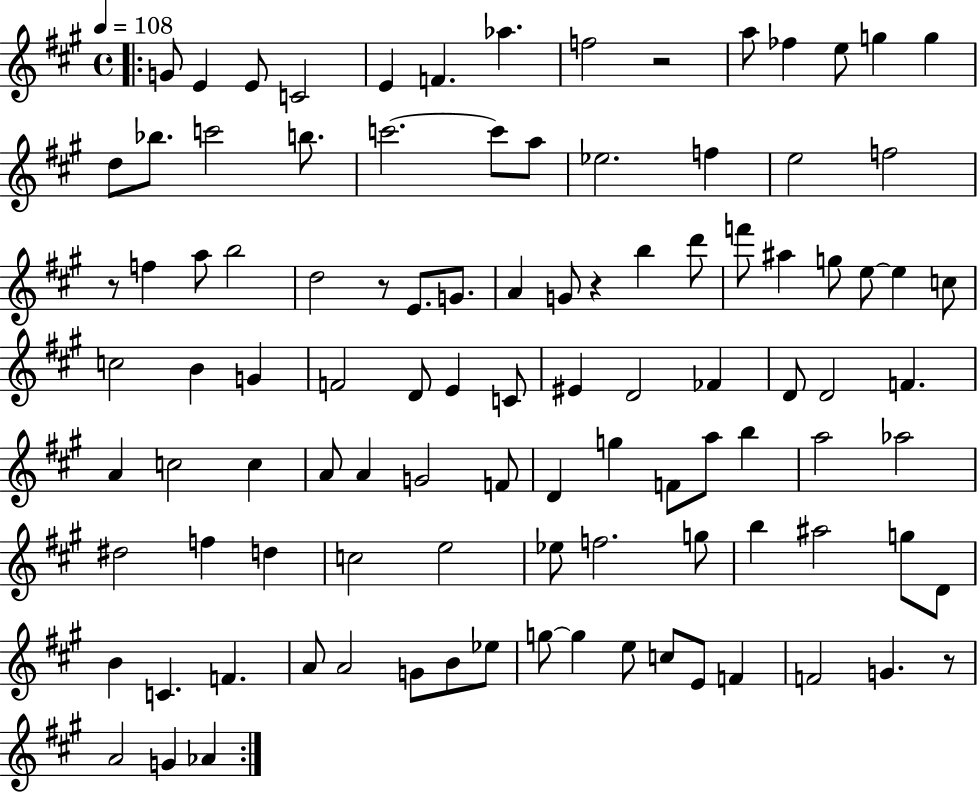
X:1
T:
M:C
L:1/8
Q:1/4=108
K:A
|: =G E2 E =C4 | E2 =F3 _a3 | =f4 z4 | a _f2 e =g2 =g2 |
d _b3/2 =c'4 =b3/2 | =c'6- =c' a | _e6 =f2 | e4 =f4 |
z =f2 a b4 | d4 z E3/2 =G3/2 | A2 =G z2 b2 d' | =f' ^a2 =g e- e2 =c |
=c4 B2 =G2 | =F4 D E2 =C | ^E2 D4 _F2 | D D4 =F3 |
A2 =c4 =c2 | A A2 =G4 =F | D2 =g2 =F a b2 | a4 _a4 |
^d4 =f2 =d2 | =c4 e4 | _e =f6 =g | b2 ^a4 =g D |
B2 =C3 =F3 | A A4 =G B _e | =g- =g2 e =c E =F2 | =F4 =G3 z |
A4 =G2 _A2 :|